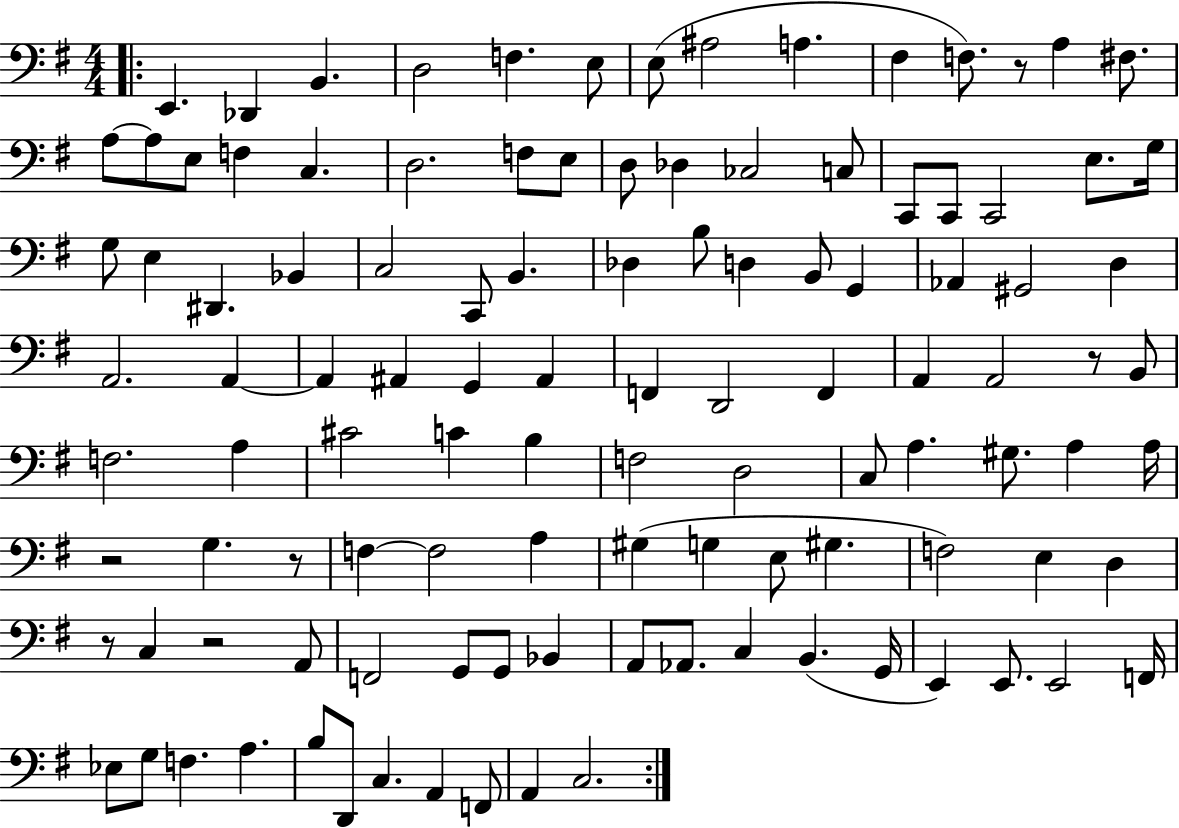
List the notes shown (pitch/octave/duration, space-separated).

E2/q. Db2/q B2/q. D3/h F3/q. E3/e E3/e A#3/h A3/q. F#3/q F3/e. R/e A3/q F#3/e. A3/e A3/e E3/e F3/q C3/q. D3/h. F3/e E3/e D3/e Db3/q Cb3/h C3/e C2/e C2/e C2/h E3/e. G3/s G3/e E3/q D#2/q. Bb2/q C3/h C2/e B2/q. Db3/q B3/e D3/q B2/e G2/q Ab2/q G#2/h D3/q A2/h. A2/q A2/q A#2/q G2/q A#2/q F2/q D2/h F2/q A2/q A2/h R/e B2/e F3/h. A3/q C#4/h C4/q B3/q F3/h D3/h C3/e A3/q. G#3/e. A3/q A3/s R/h G3/q. R/e F3/q F3/h A3/q G#3/q G3/q E3/e G#3/q. F3/h E3/q D3/q R/e C3/q R/h A2/e F2/h G2/e G2/e Bb2/q A2/e Ab2/e. C3/q B2/q. G2/s E2/q E2/e. E2/h F2/s Eb3/e G3/e F3/q. A3/q. B3/e D2/e C3/q. A2/q F2/e A2/q C3/h.